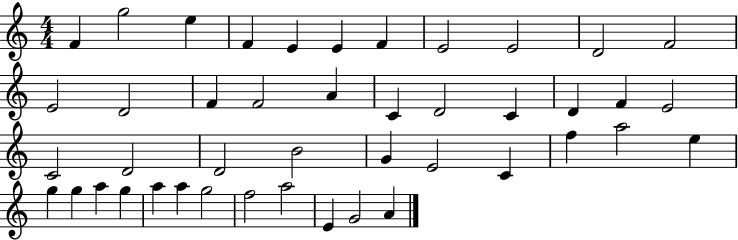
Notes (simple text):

F4/q G5/h E5/q F4/q E4/q E4/q F4/q E4/h E4/h D4/h F4/h E4/h D4/h F4/q F4/h A4/q C4/q D4/h C4/q D4/q F4/q E4/h C4/h D4/h D4/h B4/h G4/q E4/h C4/q F5/q A5/h E5/q G5/q G5/q A5/q G5/q A5/q A5/q G5/h F5/h A5/h E4/q G4/h A4/q